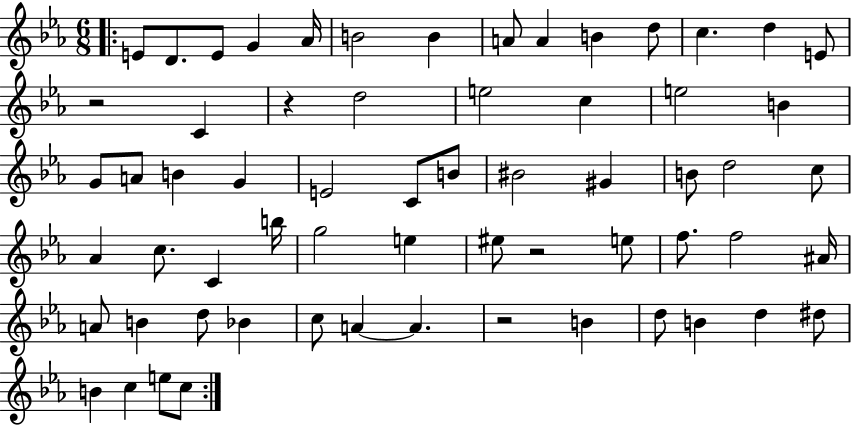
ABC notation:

X:1
T:
M:6/8
L:1/8
K:Eb
|: =E D3/2 =E G2 A/2 | =B4 =B2 | =A =A2 =B2 d | c3 d2 =E |
z4 C2 | z2 d4 | =e4 c2 | =e4 =B2 |
G =A =B2 G2 | =E4 C =B | ^B4 ^G2 | =B d4 c |
A2 c3/2 C2 =b/2 | g4 =e2 | ^e z4 =e | f3/2 f4 ^A/2 |
=A =B2 d _B2 | c =A2- =A3 | z4 =B2 | d =B2 d2 ^d |
=B2 c2 =e c :|